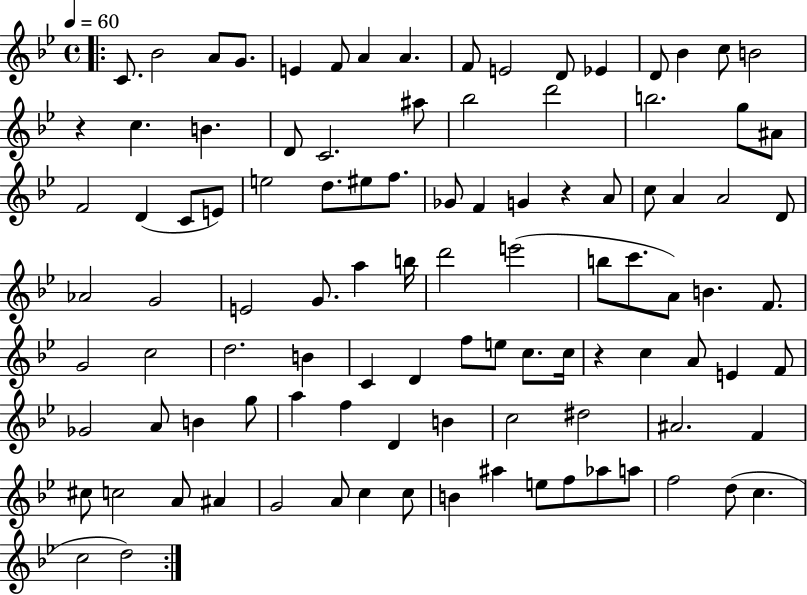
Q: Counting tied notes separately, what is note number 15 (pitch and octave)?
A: C5